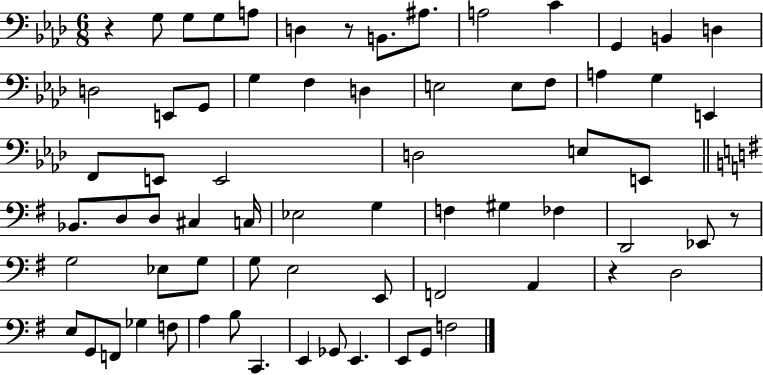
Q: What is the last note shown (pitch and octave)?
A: F3